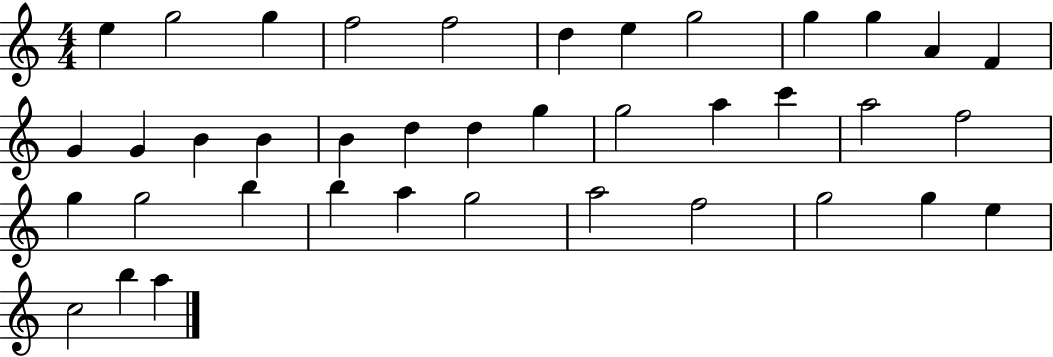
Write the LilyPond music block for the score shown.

{
  \clef treble
  \numericTimeSignature
  \time 4/4
  \key c \major
  e''4 g''2 g''4 | f''2 f''2 | d''4 e''4 g''2 | g''4 g''4 a'4 f'4 | \break g'4 g'4 b'4 b'4 | b'4 d''4 d''4 g''4 | g''2 a''4 c'''4 | a''2 f''2 | \break g''4 g''2 b''4 | b''4 a''4 g''2 | a''2 f''2 | g''2 g''4 e''4 | \break c''2 b''4 a''4 | \bar "|."
}